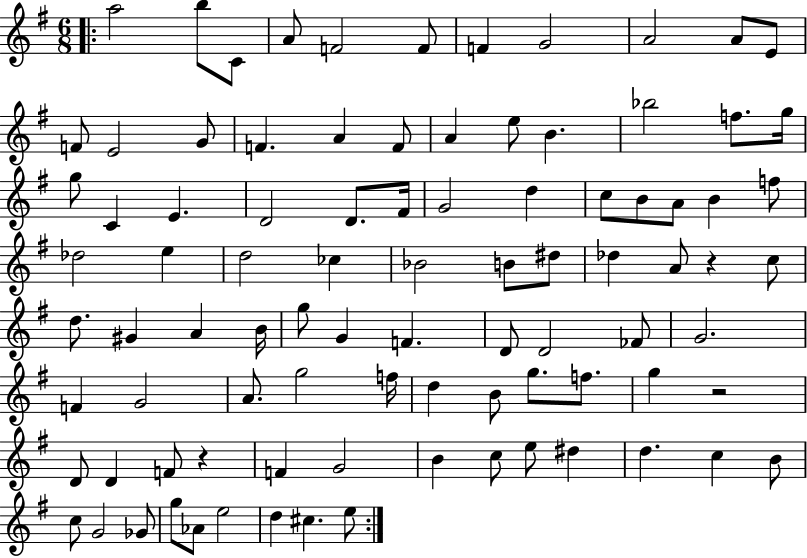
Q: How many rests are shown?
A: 3